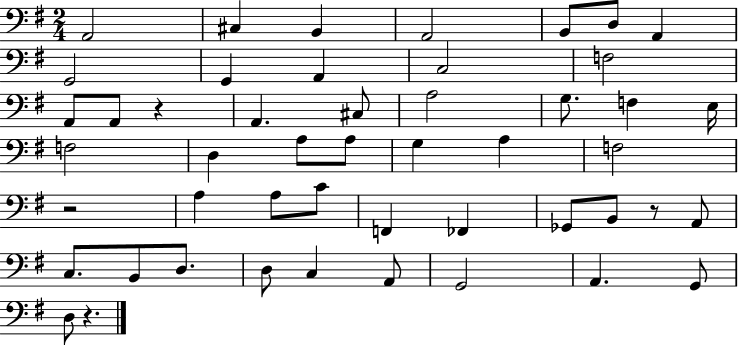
A2/h C#3/q B2/q A2/h B2/e D3/e A2/q G2/h G2/q A2/q C3/h F3/h A2/e A2/e R/q A2/q. C#3/e A3/h G3/e. F3/q E3/s F3/h D3/q A3/e A3/e G3/q A3/q F3/h R/h A3/q A3/e C4/e F2/q Fb2/q Gb2/e B2/e R/e A2/e C3/e. B2/e D3/e. D3/e C3/q A2/e G2/h A2/q. G2/e D3/e R/q.